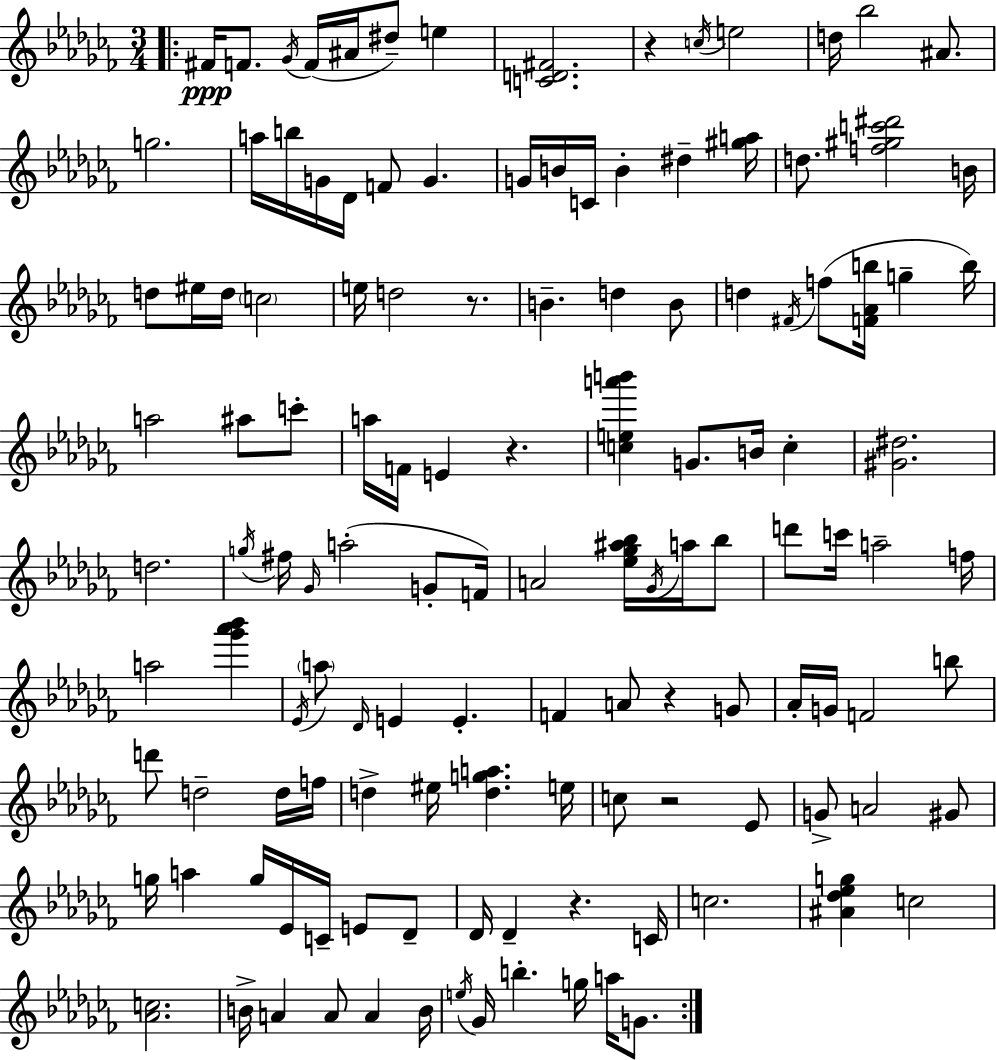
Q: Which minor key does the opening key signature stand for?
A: Ab minor